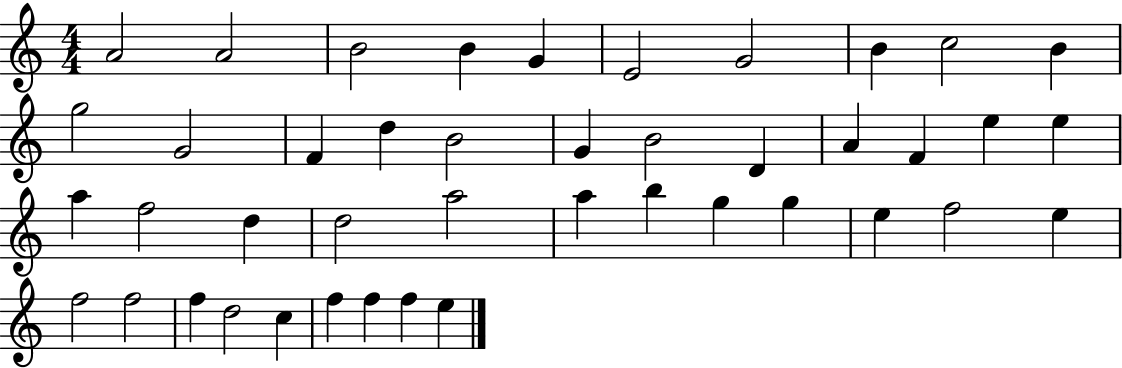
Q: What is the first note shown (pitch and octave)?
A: A4